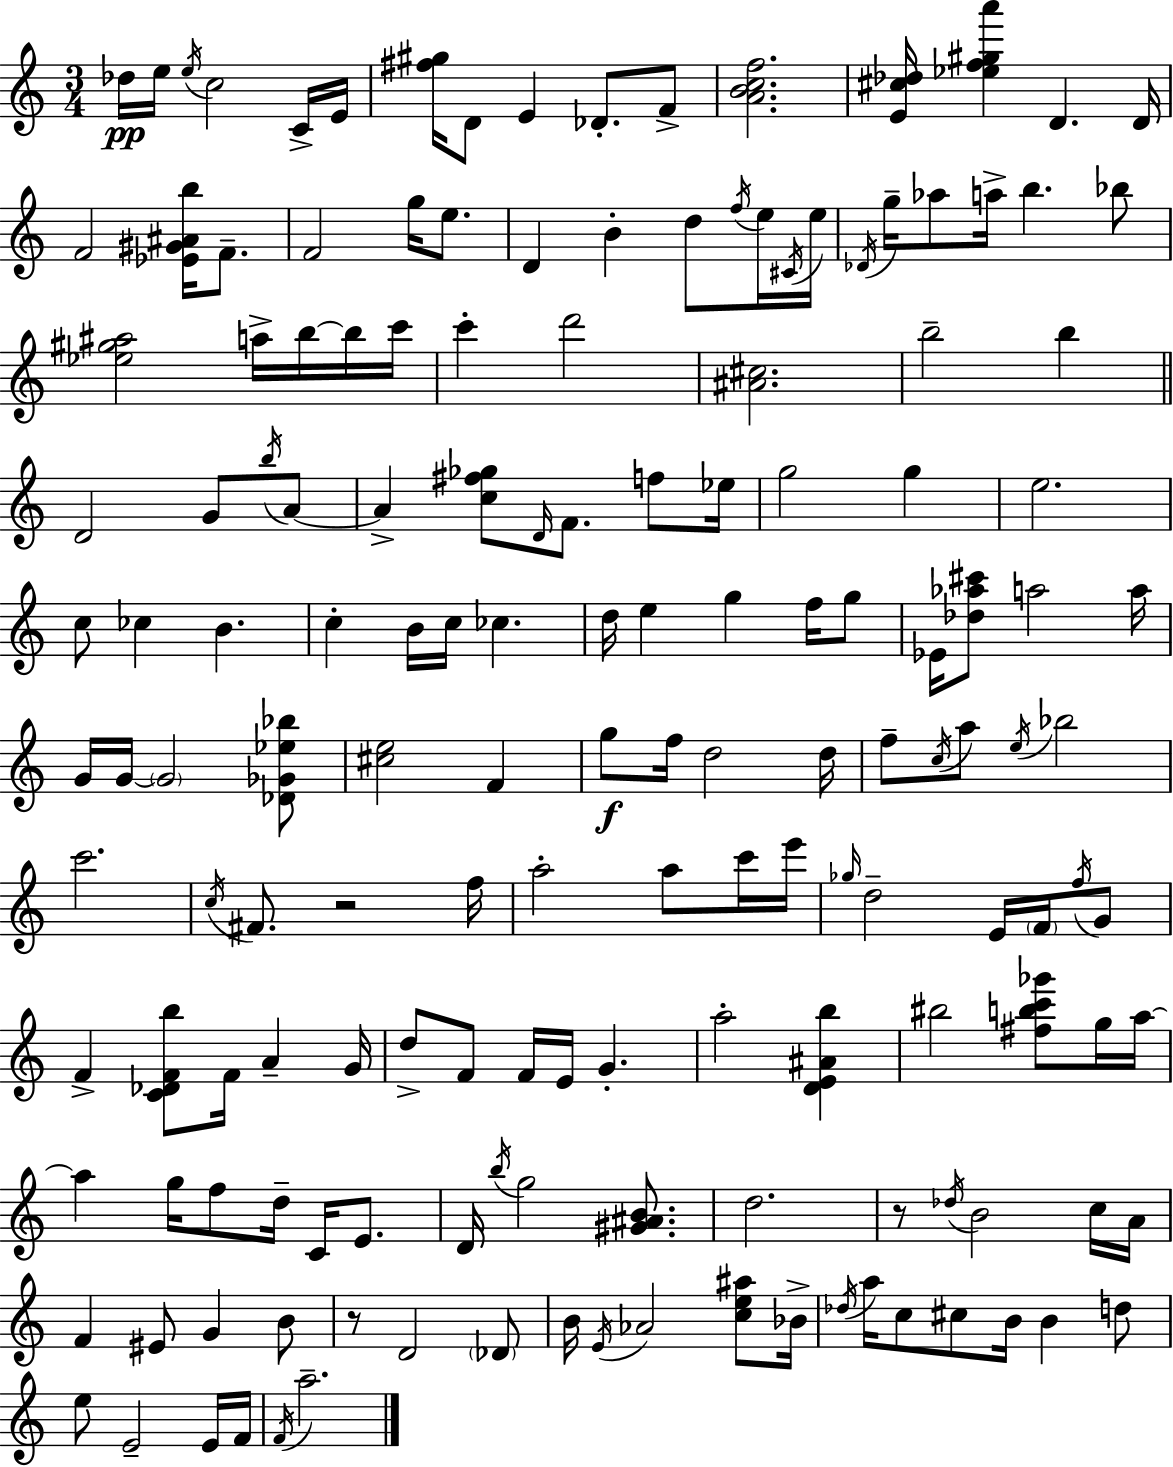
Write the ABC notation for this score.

X:1
T:
M:3/4
L:1/8
K:Am
!pp!_d/2 e/2 {/e/2} c4 !accent!C/2 E/2 | [^f^g]/2 D E2 ._D3/2 !accent!=F | [ABcf]6 | [E^c_d]/2 [_ef^ga']2 =D3 =D/2 |
F4 [_E^G^Ab]/2 !tenuto!F3/2 | F4 g/2 e3/2 | D2 .B2 d {/f/2} e/2 {/^C/2} e/2 | {/_D/2} !tenuto!g/2 _a !accent!=a/2 b3 _b |
[_e^g^a]4 !accent!=a/2 b/2- b/2 c'/2 | .c'2 d'4 | [^A^c]6 | !tenuto!b4 b2 ||
K:Am
D4 G {/b/2} A- | !accent!A2 [c^f_g] {D/2} =F3/2 =f _e/2 | g4 g2 | e6 |
c _c2 B3 | .c2 B/2 c/2 _c3 | d/2 e2 g2 f/2 g | _E/2 [_d_a^c'] =a4 =a/2 |
G/2 G/2- G4 [_D_G_e_b] | [^ce]4 F2 | !f!g f/2 d4 d/2 | !tenuto!f {/c/2} a {/e/2} _b4 |
c'6 | {/c/2} ^F3/2 z4 =f/2 | .a4 a c'/2 e'/2 | {_g/2} !tenuto!d4 E/2 F/2 {/f/2} =G |
!accent!F2 [C_DFb] F/2 !tenuto!A2 G/2 | !accent!d F F/2 E/2 .G3 | .a4 [DE^Ab]2 | ^b4 [^f=bc'_g'] =g/2 a/2- |
a2 g/2 f !tenuto!d/2 C/2 E3/2 | D/2 {/b/2} g4 [^G^AB]3/2 | d6 | z {/_d/2} B4 c/2 A/2 |
F2 ^E G2 B | z D4 _D | B/2 {/E/2} _A4 [ce^a] !accent!_B/2 | {/_d/2} a/2 c ^c B/2 B2 =d |
e !tenuto!E4 E/2 F/2 | {/F/2} !tenuto!a6 |]